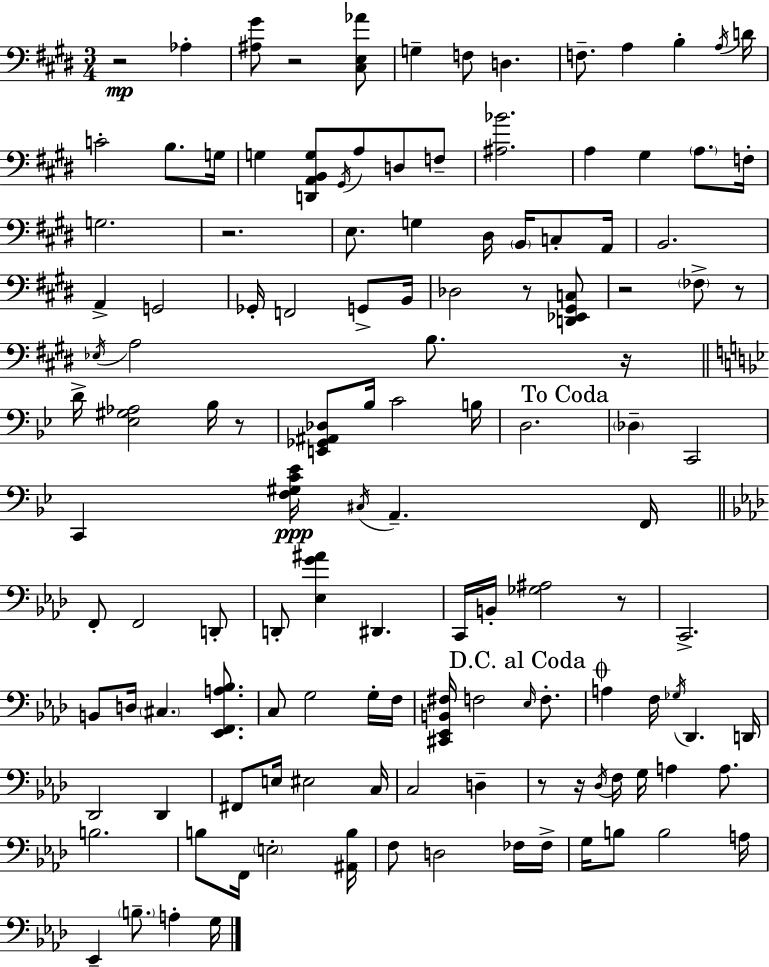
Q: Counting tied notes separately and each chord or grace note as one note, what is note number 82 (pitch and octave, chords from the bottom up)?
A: F3